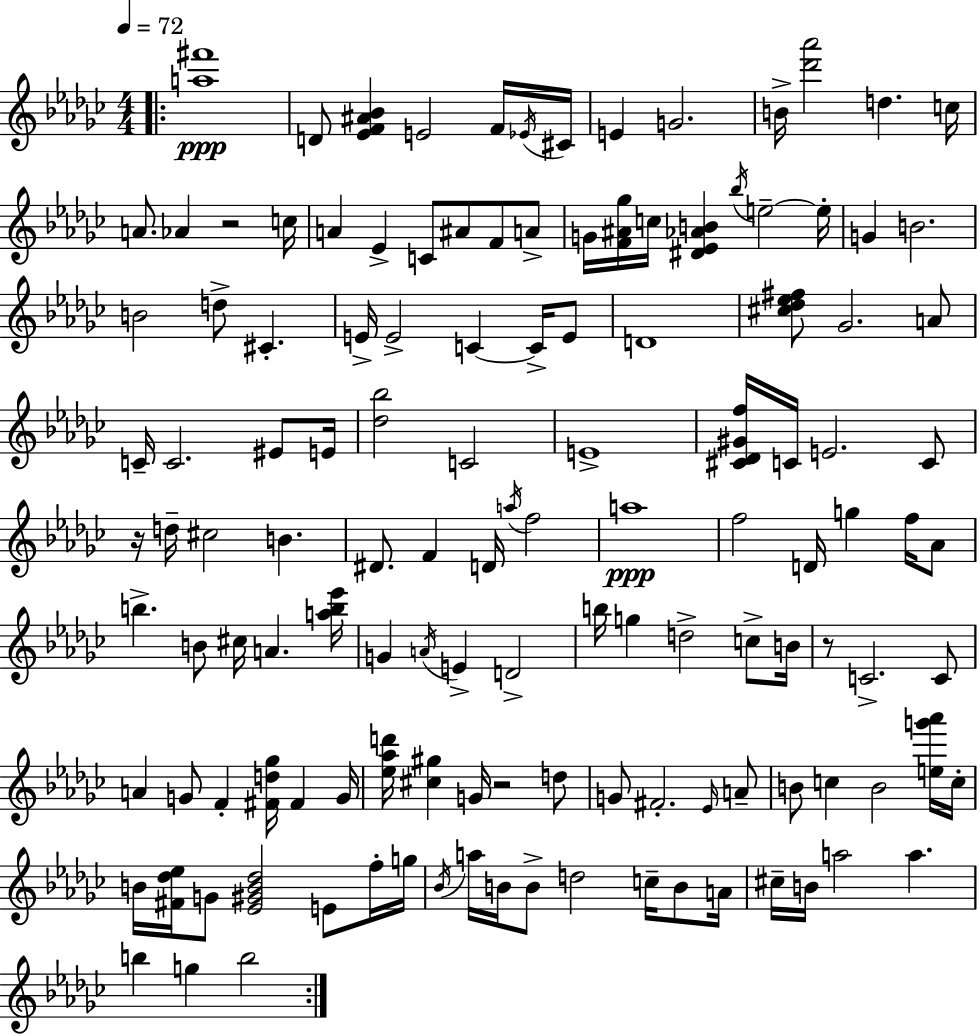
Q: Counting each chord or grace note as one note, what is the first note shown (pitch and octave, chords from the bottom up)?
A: [A5,F#6]